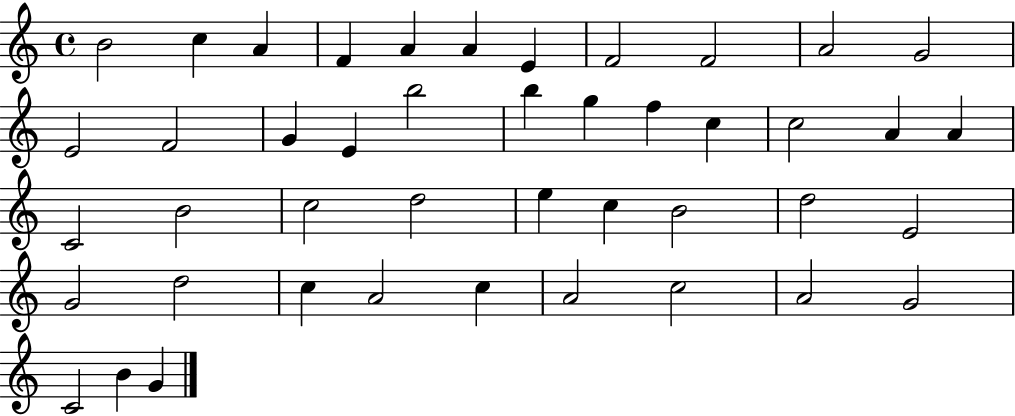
B4/h C5/q A4/q F4/q A4/q A4/q E4/q F4/h F4/h A4/h G4/h E4/h F4/h G4/q E4/q B5/h B5/q G5/q F5/q C5/q C5/h A4/q A4/q C4/h B4/h C5/h D5/h E5/q C5/q B4/h D5/h E4/h G4/h D5/h C5/q A4/h C5/q A4/h C5/h A4/h G4/h C4/h B4/q G4/q